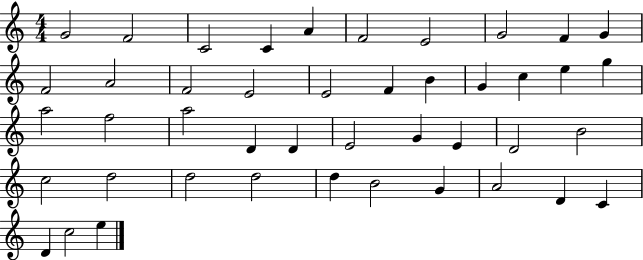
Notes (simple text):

G4/h F4/h C4/h C4/q A4/q F4/h E4/h G4/h F4/q G4/q F4/h A4/h F4/h E4/h E4/h F4/q B4/q G4/q C5/q E5/q G5/q A5/h F5/h A5/h D4/q D4/q E4/h G4/q E4/q D4/h B4/h C5/h D5/h D5/h D5/h D5/q B4/h G4/q A4/h D4/q C4/q D4/q C5/h E5/q